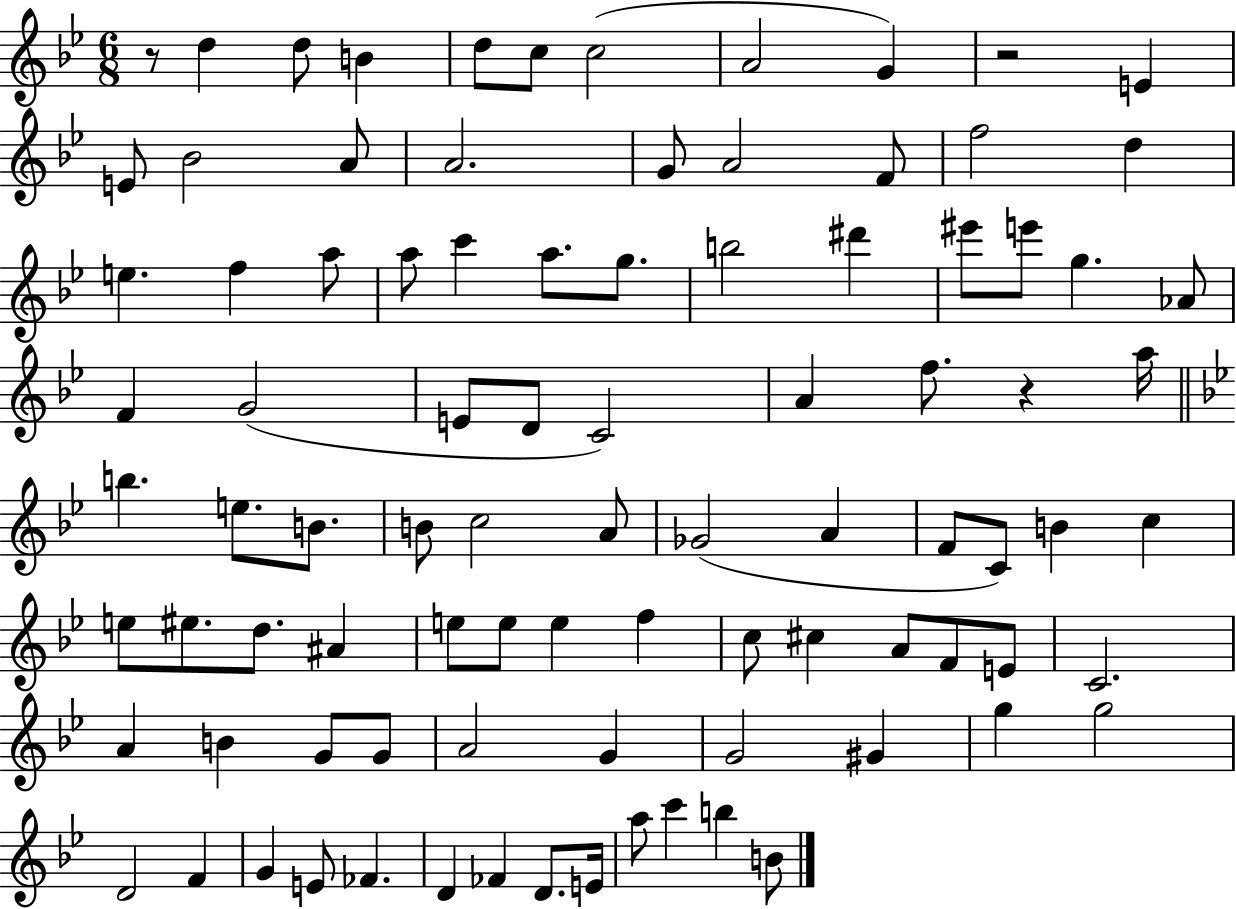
{
  \clef treble
  \numericTimeSignature
  \time 6/8
  \key bes \major
  r8 d''4 d''8 b'4 | d''8 c''8 c''2( | a'2 g'4) | r2 e'4 | \break e'8 bes'2 a'8 | a'2. | g'8 a'2 f'8 | f''2 d''4 | \break e''4. f''4 a''8 | a''8 c'''4 a''8. g''8. | b''2 dis'''4 | eis'''8 e'''8 g''4. aes'8 | \break f'4 g'2( | e'8 d'8 c'2) | a'4 f''8. r4 a''16 | \bar "||" \break \key bes \major b''4. e''8. b'8. | b'8 c''2 a'8 | ges'2( a'4 | f'8 c'8) b'4 c''4 | \break e''8 eis''8. d''8. ais'4 | e''8 e''8 e''4 f''4 | c''8 cis''4 a'8 f'8 e'8 | c'2. | \break a'4 b'4 g'8 g'8 | a'2 g'4 | g'2 gis'4 | g''4 g''2 | \break d'2 f'4 | g'4 e'8 fes'4. | d'4 fes'4 d'8. e'16 | a''8 c'''4 b''4 b'8 | \break \bar "|."
}